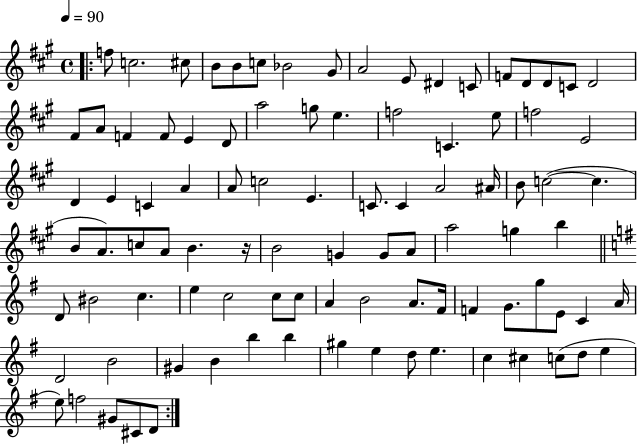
X:1
T:
M:C
L:1/8
Q:1/4=90
K:A
|: =f =c6 ^c | B B =c _B4 G | A4 E ^D2 =C | =F D D =C D4 |
F A =F2 =F E2 D | a4 =g e3 | =f4 =C3 e | =f4 E4 |
D2 E2 =C2 A2 | A =c4 E3 | =C3/2 =C2 A4 ^A/2 | B (=c4- =c3 |
B A3/2) =c A B3 z/2 | B4 =G2 =G A | a4 =g2 b2 ||
K:G
D ^B4 c3 | e2 c4 c c | A2 B4 A3/2 F/2 | =F2 G3/2 g E C2 A/2 |
D4 B4 | ^G2 B2 b2 b2 | ^g2 e2 d e3 | c2 ^c2 (=c d e2 |
e) =f4 ^G ^C D :|